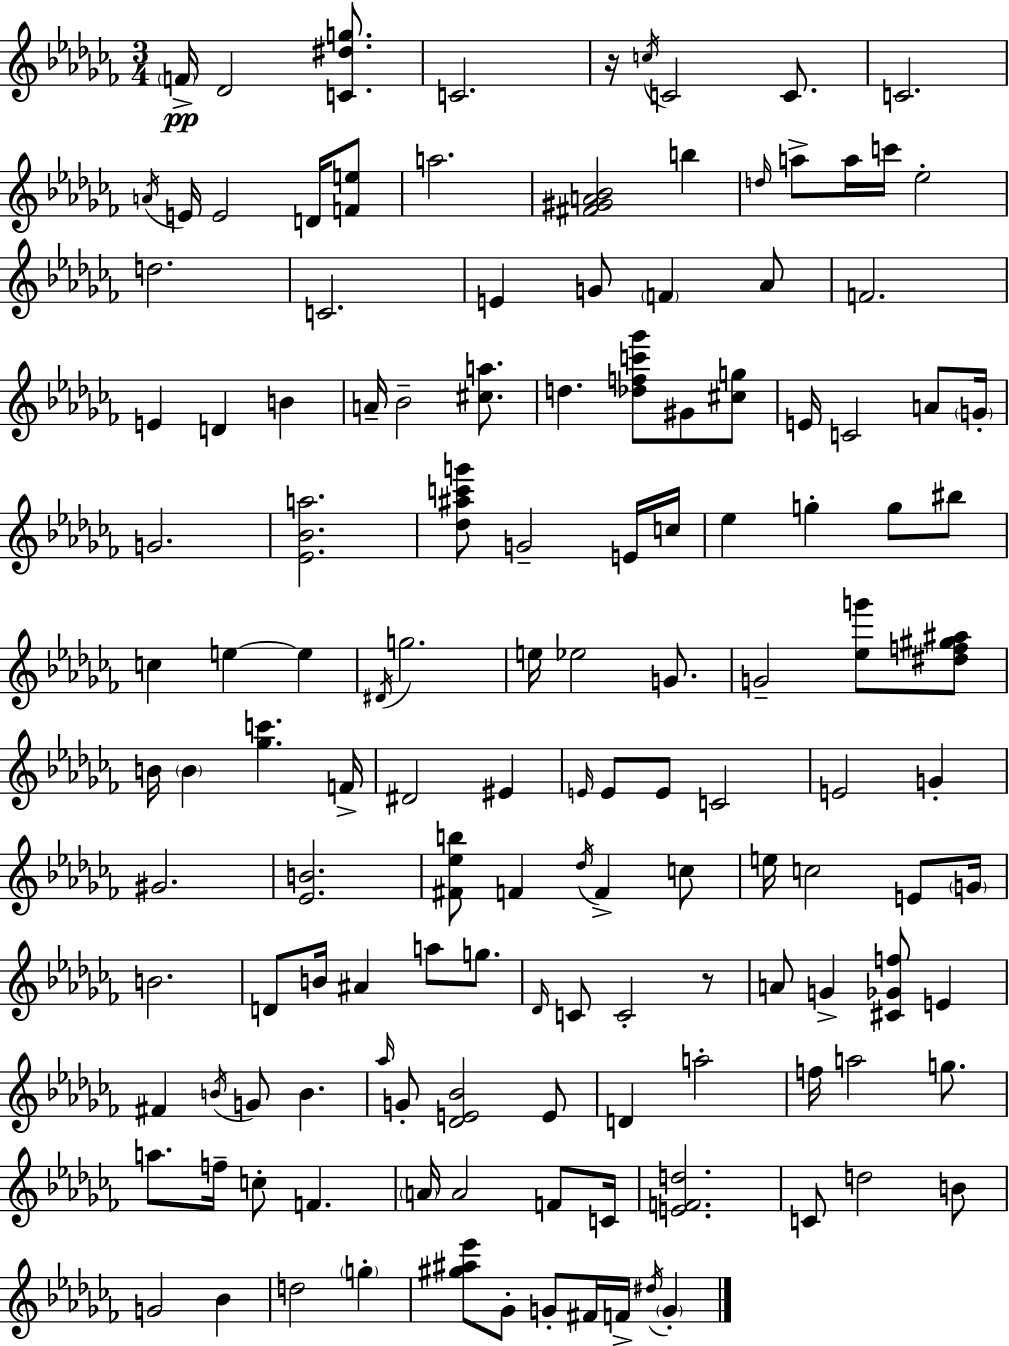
{
  \clef treble
  \numericTimeSignature
  \time 3/4
  \key aes \minor
  \parenthesize f'16->\pp des'2 <c' dis'' g''>8. | c'2. | r16 \acciaccatura { c''16 } c'2 c'8. | c'2. | \break \acciaccatura { a'16 } e'16 e'2 d'16 <f' e''>8 | a''2. | <fis' gis' a' bes'>2 b''4 | \grace { d''16 } a''8-> a''16 c'''16 ees''2-. | \break d''2. | c'2. | e'4 g'8 \parenthesize f'4 aes'8 | f'2. | \break e'4 d'4 b'4 | a'16-- bes'2-- <cis'' a''>8. | d''4. <des'' f'' c''' ges'''>8 gis'8 <cis'' g''>8 | e'16 c'2 a'8 \parenthesize g'16-. | \break g'2. | <ees' bes' a''>2. | <des'' ais'' c''' g'''>8 g'2-- e'16 c''16 | ees''4 g''4-. g''8 bis''8 | \break c''4 e''4~ e''4 | \acciaccatura { dis'16 } g''2. | e''16 ees''2 g'8. | g'2-- <ees'' g'''>8 <dis'' f'' gis'' ais''>8 | \break b'16 \parenthesize b'4 <ges'' c'''>4. f'16-> | dis'2 eis'4 | \grace { e'16 } e'8 e'8 c'2 | e'2 g'4-. | \break gis'2. | <ees' b'>2. | <fis' ees'' b''>8 f'4 \acciaccatura { des''16 } f'4-> c''8 | e''16 c''2 e'8 \parenthesize g'16 | \break b'2. | d'8 b'16 ais'4 a''8 g''8. | \grace { des'16 } c'8 c'2-. r8 | a'8 g'4-> <cis' ges' f''>8 e'4 | \break fis'4 \acciaccatura { b'16 } g'8 b'4. | \grace { aes''16 } g'8-. <des' e' bes'>2 e'8 | d'4 a''2-. | f''16 a''2 g''8. | \break a''8. f''16-- c''8-. f'4. | \parenthesize a'16 a'2 f'8 c'16 | <e' f' d''>2. | c'8 d''2 b'8 | \break g'2 bes'4 | d''2 \parenthesize g''4-. | <gis'' ais'' ees'''>8 ges'8-. g'8-. fis'16 f'16-> \acciaccatura { dis''16 } \parenthesize g'4-. | \bar "|."
}